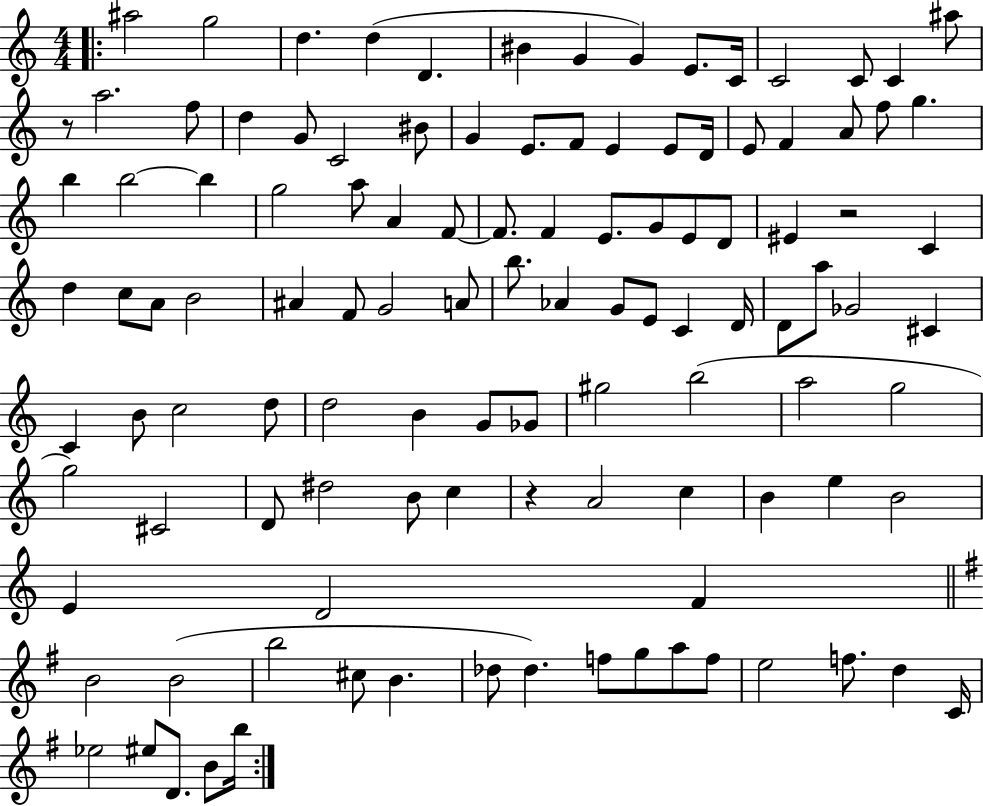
A#5/h G5/h D5/q. D5/q D4/q. B#4/q G4/q G4/q E4/e. C4/s C4/h C4/e C4/q A#5/e R/e A5/h. F5/e D5/q G4/e C4/h B#4/e G4/q E4/e. F4/e E4/q E4/e D4/s E4/e F4/q A4/e F5/e G5/q. B5/q B5/h B5/q G5/h A5/e A4/q F4/e F4/e. F4/q E4/e. G4/e E4/e D4/e E#4/q R/h C4/q D5/q C5/e A4/e B4/h A#4/q F4/e G4/h A4/e B5/e. Ab4/q G4/e E4/e C4/q D4/s D4/e A5/e Gb4/h C#4/q C4/q B4/e C5/h D5/e D5/h B4/q G4/e Gb4/e G#5/h B5/h A5/h G5/h G5/h C#4/h D4/e D#5/h B4/e C5/q R/q A4/h C5/q B4/q E5/q B4/h E4/q D4/h F4/q B4/h B4/h B5/h C#5/e B4/q. Db5/e Db5/q. F5/e G5/e A5/e F5/e E5/h F5/e. D5/q C4/s Eb5/h E#5/e D4/e. B4/e B5/s